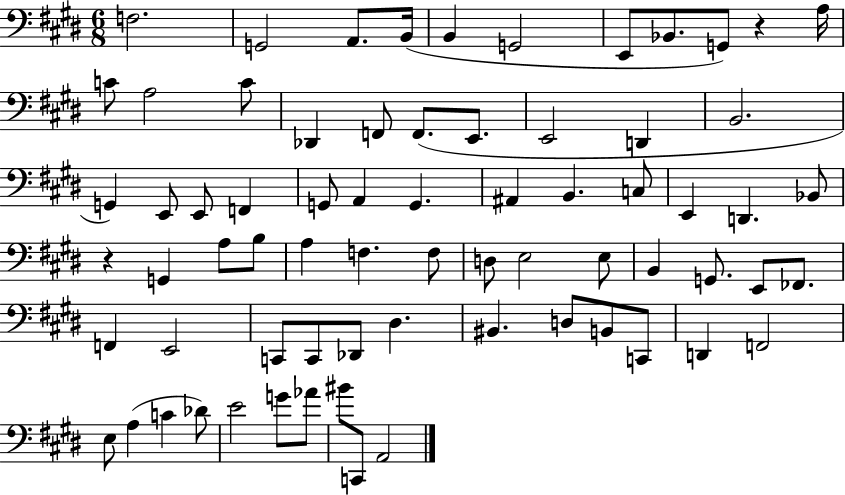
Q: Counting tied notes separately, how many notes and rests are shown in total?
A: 70